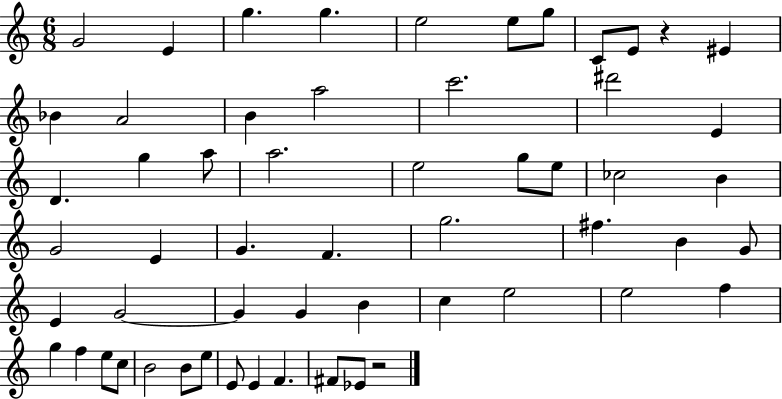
X:1
T:
M:6/8
L:1/8
K:C
G4 E2 | g3 g3 | e4 e g | C E z2 ^E2 |
_B2 A4 | B2 a4 | c'6 | ^d'4 E2 |
D3 g2 a | a6 | e4 g e | _c4 B2 |
G4 E2 | G3 F3 | g6 | ^f3 B2 G |
E2 G4- | G2 G2 B2 | c2 e4 | e4 f2 |
g2 f2 e c | B4 B e | E E2 F3 | ^F _E z4 |]